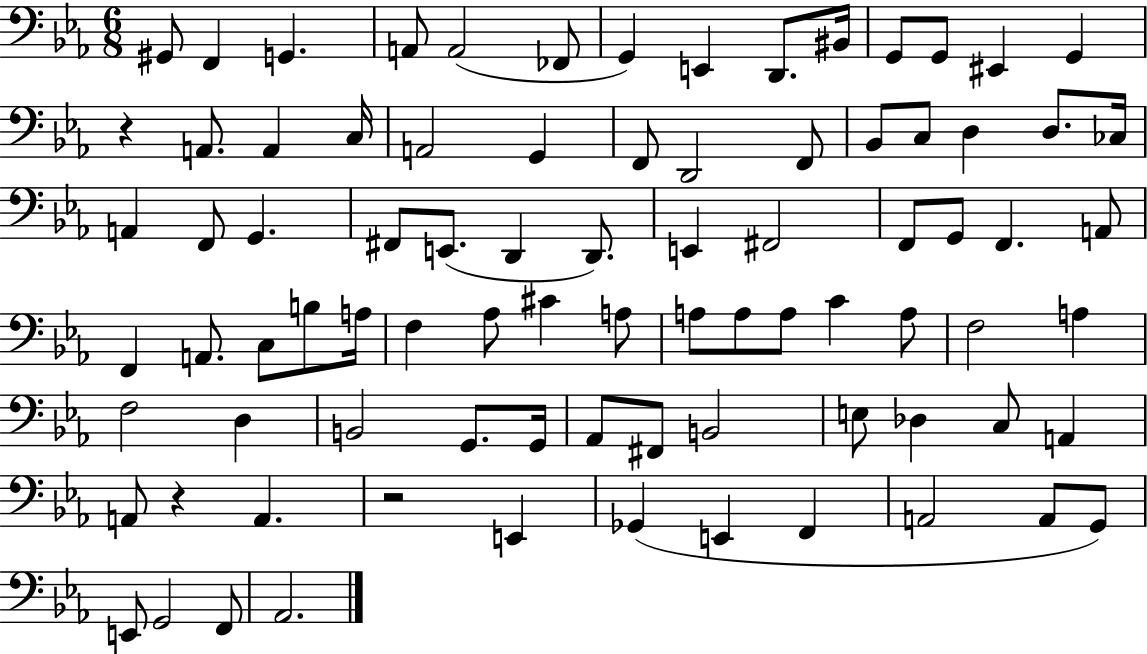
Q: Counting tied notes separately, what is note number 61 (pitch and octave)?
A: G2